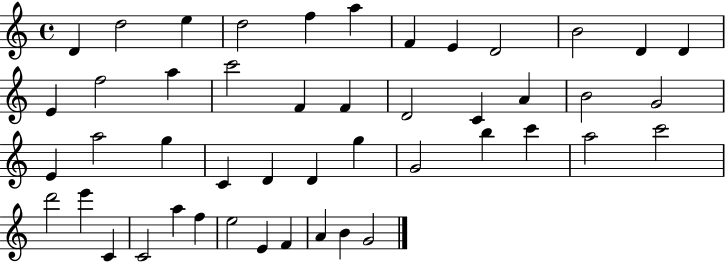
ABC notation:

X:1
T:
M:C
L:1/8
K:C
D2 d4 e2 | d4 f2 a2 | F2 E2 D4 | B4 D2 D2 |
E2 f4 a2 | c'4 F2 F2 | D4 C2 A2 | B4 G4 |
E2 a4 g2 | C2 D2 D2 g2 | G4 b2 c'2 | a4 c'4 |
d'4 e'2 C2 | C4 a2 f2 | e4 E2 F2 | A2 B2 G4 |]